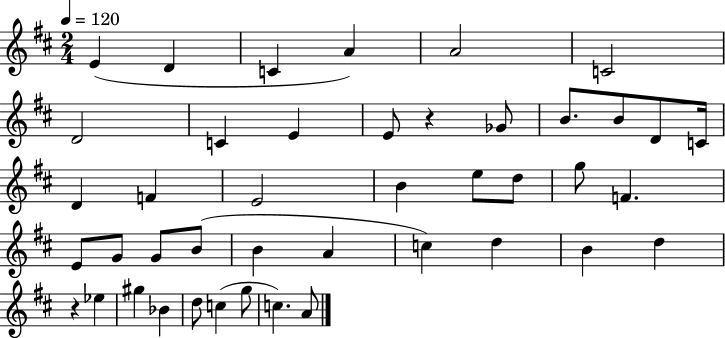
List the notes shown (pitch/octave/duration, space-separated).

E4/q D4/q C4/q A4/q A4/h C4/h D4/h C4/q E4/q E4/e R/q Gb4/e B4/e. B4/e D4/e C4/s D4/q F4/q E4/h B4/q E5/e D5/e G5/e F4/q. E4/e G4/e G4/e B4/e B4/q A4/q C5/q D5/q B4/q D5/q R/q Eb5/q G#5/q Bb4/q D5/e C5/q G5/e C5/q. A4/e